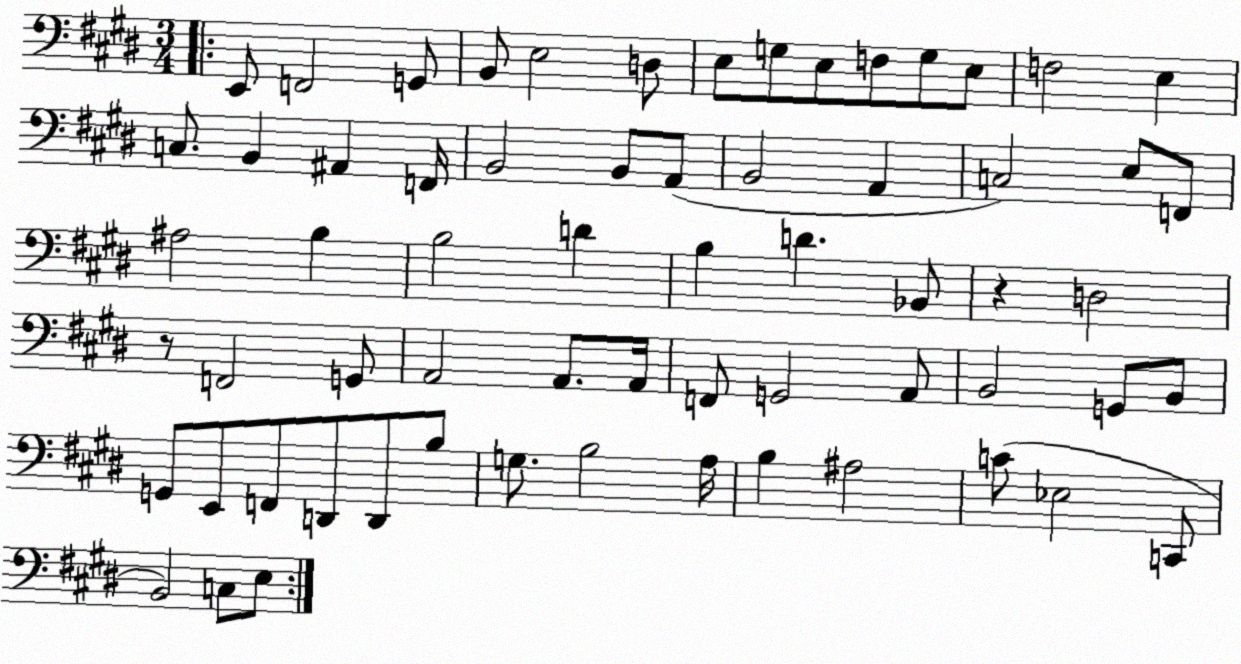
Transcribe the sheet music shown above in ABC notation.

X:1
T:
M:3/4
L:1/8
K:E clef=bass
|: E,, =F,,4 =G,, | B,, E,4 =D, | E, =G, E, =F, =G, E, | =F,4 E,2 |
=C,3/2 B,,2 ^A,,2 =F,,/2 | B,,4 B,, (A,, | B,,4 A,,2 | =C,4) E, =F,, |
^A,4 B,2 | B,4 =D2 | B,2 =D3 _B,, | z2 =D,4 |
z =F,,4 =G,, | A,,4 A,,3/2 A,,/2 | =F,, =G,,4 A,, | B,,4 =G,, B,, |
=G,, E,, =F,, =D,, =D,, B, | =G,3/2 B,4 A,/2 | B,2 ^A,4 | (=C _E,4 =C,, |
B,,4) =C, E, :|